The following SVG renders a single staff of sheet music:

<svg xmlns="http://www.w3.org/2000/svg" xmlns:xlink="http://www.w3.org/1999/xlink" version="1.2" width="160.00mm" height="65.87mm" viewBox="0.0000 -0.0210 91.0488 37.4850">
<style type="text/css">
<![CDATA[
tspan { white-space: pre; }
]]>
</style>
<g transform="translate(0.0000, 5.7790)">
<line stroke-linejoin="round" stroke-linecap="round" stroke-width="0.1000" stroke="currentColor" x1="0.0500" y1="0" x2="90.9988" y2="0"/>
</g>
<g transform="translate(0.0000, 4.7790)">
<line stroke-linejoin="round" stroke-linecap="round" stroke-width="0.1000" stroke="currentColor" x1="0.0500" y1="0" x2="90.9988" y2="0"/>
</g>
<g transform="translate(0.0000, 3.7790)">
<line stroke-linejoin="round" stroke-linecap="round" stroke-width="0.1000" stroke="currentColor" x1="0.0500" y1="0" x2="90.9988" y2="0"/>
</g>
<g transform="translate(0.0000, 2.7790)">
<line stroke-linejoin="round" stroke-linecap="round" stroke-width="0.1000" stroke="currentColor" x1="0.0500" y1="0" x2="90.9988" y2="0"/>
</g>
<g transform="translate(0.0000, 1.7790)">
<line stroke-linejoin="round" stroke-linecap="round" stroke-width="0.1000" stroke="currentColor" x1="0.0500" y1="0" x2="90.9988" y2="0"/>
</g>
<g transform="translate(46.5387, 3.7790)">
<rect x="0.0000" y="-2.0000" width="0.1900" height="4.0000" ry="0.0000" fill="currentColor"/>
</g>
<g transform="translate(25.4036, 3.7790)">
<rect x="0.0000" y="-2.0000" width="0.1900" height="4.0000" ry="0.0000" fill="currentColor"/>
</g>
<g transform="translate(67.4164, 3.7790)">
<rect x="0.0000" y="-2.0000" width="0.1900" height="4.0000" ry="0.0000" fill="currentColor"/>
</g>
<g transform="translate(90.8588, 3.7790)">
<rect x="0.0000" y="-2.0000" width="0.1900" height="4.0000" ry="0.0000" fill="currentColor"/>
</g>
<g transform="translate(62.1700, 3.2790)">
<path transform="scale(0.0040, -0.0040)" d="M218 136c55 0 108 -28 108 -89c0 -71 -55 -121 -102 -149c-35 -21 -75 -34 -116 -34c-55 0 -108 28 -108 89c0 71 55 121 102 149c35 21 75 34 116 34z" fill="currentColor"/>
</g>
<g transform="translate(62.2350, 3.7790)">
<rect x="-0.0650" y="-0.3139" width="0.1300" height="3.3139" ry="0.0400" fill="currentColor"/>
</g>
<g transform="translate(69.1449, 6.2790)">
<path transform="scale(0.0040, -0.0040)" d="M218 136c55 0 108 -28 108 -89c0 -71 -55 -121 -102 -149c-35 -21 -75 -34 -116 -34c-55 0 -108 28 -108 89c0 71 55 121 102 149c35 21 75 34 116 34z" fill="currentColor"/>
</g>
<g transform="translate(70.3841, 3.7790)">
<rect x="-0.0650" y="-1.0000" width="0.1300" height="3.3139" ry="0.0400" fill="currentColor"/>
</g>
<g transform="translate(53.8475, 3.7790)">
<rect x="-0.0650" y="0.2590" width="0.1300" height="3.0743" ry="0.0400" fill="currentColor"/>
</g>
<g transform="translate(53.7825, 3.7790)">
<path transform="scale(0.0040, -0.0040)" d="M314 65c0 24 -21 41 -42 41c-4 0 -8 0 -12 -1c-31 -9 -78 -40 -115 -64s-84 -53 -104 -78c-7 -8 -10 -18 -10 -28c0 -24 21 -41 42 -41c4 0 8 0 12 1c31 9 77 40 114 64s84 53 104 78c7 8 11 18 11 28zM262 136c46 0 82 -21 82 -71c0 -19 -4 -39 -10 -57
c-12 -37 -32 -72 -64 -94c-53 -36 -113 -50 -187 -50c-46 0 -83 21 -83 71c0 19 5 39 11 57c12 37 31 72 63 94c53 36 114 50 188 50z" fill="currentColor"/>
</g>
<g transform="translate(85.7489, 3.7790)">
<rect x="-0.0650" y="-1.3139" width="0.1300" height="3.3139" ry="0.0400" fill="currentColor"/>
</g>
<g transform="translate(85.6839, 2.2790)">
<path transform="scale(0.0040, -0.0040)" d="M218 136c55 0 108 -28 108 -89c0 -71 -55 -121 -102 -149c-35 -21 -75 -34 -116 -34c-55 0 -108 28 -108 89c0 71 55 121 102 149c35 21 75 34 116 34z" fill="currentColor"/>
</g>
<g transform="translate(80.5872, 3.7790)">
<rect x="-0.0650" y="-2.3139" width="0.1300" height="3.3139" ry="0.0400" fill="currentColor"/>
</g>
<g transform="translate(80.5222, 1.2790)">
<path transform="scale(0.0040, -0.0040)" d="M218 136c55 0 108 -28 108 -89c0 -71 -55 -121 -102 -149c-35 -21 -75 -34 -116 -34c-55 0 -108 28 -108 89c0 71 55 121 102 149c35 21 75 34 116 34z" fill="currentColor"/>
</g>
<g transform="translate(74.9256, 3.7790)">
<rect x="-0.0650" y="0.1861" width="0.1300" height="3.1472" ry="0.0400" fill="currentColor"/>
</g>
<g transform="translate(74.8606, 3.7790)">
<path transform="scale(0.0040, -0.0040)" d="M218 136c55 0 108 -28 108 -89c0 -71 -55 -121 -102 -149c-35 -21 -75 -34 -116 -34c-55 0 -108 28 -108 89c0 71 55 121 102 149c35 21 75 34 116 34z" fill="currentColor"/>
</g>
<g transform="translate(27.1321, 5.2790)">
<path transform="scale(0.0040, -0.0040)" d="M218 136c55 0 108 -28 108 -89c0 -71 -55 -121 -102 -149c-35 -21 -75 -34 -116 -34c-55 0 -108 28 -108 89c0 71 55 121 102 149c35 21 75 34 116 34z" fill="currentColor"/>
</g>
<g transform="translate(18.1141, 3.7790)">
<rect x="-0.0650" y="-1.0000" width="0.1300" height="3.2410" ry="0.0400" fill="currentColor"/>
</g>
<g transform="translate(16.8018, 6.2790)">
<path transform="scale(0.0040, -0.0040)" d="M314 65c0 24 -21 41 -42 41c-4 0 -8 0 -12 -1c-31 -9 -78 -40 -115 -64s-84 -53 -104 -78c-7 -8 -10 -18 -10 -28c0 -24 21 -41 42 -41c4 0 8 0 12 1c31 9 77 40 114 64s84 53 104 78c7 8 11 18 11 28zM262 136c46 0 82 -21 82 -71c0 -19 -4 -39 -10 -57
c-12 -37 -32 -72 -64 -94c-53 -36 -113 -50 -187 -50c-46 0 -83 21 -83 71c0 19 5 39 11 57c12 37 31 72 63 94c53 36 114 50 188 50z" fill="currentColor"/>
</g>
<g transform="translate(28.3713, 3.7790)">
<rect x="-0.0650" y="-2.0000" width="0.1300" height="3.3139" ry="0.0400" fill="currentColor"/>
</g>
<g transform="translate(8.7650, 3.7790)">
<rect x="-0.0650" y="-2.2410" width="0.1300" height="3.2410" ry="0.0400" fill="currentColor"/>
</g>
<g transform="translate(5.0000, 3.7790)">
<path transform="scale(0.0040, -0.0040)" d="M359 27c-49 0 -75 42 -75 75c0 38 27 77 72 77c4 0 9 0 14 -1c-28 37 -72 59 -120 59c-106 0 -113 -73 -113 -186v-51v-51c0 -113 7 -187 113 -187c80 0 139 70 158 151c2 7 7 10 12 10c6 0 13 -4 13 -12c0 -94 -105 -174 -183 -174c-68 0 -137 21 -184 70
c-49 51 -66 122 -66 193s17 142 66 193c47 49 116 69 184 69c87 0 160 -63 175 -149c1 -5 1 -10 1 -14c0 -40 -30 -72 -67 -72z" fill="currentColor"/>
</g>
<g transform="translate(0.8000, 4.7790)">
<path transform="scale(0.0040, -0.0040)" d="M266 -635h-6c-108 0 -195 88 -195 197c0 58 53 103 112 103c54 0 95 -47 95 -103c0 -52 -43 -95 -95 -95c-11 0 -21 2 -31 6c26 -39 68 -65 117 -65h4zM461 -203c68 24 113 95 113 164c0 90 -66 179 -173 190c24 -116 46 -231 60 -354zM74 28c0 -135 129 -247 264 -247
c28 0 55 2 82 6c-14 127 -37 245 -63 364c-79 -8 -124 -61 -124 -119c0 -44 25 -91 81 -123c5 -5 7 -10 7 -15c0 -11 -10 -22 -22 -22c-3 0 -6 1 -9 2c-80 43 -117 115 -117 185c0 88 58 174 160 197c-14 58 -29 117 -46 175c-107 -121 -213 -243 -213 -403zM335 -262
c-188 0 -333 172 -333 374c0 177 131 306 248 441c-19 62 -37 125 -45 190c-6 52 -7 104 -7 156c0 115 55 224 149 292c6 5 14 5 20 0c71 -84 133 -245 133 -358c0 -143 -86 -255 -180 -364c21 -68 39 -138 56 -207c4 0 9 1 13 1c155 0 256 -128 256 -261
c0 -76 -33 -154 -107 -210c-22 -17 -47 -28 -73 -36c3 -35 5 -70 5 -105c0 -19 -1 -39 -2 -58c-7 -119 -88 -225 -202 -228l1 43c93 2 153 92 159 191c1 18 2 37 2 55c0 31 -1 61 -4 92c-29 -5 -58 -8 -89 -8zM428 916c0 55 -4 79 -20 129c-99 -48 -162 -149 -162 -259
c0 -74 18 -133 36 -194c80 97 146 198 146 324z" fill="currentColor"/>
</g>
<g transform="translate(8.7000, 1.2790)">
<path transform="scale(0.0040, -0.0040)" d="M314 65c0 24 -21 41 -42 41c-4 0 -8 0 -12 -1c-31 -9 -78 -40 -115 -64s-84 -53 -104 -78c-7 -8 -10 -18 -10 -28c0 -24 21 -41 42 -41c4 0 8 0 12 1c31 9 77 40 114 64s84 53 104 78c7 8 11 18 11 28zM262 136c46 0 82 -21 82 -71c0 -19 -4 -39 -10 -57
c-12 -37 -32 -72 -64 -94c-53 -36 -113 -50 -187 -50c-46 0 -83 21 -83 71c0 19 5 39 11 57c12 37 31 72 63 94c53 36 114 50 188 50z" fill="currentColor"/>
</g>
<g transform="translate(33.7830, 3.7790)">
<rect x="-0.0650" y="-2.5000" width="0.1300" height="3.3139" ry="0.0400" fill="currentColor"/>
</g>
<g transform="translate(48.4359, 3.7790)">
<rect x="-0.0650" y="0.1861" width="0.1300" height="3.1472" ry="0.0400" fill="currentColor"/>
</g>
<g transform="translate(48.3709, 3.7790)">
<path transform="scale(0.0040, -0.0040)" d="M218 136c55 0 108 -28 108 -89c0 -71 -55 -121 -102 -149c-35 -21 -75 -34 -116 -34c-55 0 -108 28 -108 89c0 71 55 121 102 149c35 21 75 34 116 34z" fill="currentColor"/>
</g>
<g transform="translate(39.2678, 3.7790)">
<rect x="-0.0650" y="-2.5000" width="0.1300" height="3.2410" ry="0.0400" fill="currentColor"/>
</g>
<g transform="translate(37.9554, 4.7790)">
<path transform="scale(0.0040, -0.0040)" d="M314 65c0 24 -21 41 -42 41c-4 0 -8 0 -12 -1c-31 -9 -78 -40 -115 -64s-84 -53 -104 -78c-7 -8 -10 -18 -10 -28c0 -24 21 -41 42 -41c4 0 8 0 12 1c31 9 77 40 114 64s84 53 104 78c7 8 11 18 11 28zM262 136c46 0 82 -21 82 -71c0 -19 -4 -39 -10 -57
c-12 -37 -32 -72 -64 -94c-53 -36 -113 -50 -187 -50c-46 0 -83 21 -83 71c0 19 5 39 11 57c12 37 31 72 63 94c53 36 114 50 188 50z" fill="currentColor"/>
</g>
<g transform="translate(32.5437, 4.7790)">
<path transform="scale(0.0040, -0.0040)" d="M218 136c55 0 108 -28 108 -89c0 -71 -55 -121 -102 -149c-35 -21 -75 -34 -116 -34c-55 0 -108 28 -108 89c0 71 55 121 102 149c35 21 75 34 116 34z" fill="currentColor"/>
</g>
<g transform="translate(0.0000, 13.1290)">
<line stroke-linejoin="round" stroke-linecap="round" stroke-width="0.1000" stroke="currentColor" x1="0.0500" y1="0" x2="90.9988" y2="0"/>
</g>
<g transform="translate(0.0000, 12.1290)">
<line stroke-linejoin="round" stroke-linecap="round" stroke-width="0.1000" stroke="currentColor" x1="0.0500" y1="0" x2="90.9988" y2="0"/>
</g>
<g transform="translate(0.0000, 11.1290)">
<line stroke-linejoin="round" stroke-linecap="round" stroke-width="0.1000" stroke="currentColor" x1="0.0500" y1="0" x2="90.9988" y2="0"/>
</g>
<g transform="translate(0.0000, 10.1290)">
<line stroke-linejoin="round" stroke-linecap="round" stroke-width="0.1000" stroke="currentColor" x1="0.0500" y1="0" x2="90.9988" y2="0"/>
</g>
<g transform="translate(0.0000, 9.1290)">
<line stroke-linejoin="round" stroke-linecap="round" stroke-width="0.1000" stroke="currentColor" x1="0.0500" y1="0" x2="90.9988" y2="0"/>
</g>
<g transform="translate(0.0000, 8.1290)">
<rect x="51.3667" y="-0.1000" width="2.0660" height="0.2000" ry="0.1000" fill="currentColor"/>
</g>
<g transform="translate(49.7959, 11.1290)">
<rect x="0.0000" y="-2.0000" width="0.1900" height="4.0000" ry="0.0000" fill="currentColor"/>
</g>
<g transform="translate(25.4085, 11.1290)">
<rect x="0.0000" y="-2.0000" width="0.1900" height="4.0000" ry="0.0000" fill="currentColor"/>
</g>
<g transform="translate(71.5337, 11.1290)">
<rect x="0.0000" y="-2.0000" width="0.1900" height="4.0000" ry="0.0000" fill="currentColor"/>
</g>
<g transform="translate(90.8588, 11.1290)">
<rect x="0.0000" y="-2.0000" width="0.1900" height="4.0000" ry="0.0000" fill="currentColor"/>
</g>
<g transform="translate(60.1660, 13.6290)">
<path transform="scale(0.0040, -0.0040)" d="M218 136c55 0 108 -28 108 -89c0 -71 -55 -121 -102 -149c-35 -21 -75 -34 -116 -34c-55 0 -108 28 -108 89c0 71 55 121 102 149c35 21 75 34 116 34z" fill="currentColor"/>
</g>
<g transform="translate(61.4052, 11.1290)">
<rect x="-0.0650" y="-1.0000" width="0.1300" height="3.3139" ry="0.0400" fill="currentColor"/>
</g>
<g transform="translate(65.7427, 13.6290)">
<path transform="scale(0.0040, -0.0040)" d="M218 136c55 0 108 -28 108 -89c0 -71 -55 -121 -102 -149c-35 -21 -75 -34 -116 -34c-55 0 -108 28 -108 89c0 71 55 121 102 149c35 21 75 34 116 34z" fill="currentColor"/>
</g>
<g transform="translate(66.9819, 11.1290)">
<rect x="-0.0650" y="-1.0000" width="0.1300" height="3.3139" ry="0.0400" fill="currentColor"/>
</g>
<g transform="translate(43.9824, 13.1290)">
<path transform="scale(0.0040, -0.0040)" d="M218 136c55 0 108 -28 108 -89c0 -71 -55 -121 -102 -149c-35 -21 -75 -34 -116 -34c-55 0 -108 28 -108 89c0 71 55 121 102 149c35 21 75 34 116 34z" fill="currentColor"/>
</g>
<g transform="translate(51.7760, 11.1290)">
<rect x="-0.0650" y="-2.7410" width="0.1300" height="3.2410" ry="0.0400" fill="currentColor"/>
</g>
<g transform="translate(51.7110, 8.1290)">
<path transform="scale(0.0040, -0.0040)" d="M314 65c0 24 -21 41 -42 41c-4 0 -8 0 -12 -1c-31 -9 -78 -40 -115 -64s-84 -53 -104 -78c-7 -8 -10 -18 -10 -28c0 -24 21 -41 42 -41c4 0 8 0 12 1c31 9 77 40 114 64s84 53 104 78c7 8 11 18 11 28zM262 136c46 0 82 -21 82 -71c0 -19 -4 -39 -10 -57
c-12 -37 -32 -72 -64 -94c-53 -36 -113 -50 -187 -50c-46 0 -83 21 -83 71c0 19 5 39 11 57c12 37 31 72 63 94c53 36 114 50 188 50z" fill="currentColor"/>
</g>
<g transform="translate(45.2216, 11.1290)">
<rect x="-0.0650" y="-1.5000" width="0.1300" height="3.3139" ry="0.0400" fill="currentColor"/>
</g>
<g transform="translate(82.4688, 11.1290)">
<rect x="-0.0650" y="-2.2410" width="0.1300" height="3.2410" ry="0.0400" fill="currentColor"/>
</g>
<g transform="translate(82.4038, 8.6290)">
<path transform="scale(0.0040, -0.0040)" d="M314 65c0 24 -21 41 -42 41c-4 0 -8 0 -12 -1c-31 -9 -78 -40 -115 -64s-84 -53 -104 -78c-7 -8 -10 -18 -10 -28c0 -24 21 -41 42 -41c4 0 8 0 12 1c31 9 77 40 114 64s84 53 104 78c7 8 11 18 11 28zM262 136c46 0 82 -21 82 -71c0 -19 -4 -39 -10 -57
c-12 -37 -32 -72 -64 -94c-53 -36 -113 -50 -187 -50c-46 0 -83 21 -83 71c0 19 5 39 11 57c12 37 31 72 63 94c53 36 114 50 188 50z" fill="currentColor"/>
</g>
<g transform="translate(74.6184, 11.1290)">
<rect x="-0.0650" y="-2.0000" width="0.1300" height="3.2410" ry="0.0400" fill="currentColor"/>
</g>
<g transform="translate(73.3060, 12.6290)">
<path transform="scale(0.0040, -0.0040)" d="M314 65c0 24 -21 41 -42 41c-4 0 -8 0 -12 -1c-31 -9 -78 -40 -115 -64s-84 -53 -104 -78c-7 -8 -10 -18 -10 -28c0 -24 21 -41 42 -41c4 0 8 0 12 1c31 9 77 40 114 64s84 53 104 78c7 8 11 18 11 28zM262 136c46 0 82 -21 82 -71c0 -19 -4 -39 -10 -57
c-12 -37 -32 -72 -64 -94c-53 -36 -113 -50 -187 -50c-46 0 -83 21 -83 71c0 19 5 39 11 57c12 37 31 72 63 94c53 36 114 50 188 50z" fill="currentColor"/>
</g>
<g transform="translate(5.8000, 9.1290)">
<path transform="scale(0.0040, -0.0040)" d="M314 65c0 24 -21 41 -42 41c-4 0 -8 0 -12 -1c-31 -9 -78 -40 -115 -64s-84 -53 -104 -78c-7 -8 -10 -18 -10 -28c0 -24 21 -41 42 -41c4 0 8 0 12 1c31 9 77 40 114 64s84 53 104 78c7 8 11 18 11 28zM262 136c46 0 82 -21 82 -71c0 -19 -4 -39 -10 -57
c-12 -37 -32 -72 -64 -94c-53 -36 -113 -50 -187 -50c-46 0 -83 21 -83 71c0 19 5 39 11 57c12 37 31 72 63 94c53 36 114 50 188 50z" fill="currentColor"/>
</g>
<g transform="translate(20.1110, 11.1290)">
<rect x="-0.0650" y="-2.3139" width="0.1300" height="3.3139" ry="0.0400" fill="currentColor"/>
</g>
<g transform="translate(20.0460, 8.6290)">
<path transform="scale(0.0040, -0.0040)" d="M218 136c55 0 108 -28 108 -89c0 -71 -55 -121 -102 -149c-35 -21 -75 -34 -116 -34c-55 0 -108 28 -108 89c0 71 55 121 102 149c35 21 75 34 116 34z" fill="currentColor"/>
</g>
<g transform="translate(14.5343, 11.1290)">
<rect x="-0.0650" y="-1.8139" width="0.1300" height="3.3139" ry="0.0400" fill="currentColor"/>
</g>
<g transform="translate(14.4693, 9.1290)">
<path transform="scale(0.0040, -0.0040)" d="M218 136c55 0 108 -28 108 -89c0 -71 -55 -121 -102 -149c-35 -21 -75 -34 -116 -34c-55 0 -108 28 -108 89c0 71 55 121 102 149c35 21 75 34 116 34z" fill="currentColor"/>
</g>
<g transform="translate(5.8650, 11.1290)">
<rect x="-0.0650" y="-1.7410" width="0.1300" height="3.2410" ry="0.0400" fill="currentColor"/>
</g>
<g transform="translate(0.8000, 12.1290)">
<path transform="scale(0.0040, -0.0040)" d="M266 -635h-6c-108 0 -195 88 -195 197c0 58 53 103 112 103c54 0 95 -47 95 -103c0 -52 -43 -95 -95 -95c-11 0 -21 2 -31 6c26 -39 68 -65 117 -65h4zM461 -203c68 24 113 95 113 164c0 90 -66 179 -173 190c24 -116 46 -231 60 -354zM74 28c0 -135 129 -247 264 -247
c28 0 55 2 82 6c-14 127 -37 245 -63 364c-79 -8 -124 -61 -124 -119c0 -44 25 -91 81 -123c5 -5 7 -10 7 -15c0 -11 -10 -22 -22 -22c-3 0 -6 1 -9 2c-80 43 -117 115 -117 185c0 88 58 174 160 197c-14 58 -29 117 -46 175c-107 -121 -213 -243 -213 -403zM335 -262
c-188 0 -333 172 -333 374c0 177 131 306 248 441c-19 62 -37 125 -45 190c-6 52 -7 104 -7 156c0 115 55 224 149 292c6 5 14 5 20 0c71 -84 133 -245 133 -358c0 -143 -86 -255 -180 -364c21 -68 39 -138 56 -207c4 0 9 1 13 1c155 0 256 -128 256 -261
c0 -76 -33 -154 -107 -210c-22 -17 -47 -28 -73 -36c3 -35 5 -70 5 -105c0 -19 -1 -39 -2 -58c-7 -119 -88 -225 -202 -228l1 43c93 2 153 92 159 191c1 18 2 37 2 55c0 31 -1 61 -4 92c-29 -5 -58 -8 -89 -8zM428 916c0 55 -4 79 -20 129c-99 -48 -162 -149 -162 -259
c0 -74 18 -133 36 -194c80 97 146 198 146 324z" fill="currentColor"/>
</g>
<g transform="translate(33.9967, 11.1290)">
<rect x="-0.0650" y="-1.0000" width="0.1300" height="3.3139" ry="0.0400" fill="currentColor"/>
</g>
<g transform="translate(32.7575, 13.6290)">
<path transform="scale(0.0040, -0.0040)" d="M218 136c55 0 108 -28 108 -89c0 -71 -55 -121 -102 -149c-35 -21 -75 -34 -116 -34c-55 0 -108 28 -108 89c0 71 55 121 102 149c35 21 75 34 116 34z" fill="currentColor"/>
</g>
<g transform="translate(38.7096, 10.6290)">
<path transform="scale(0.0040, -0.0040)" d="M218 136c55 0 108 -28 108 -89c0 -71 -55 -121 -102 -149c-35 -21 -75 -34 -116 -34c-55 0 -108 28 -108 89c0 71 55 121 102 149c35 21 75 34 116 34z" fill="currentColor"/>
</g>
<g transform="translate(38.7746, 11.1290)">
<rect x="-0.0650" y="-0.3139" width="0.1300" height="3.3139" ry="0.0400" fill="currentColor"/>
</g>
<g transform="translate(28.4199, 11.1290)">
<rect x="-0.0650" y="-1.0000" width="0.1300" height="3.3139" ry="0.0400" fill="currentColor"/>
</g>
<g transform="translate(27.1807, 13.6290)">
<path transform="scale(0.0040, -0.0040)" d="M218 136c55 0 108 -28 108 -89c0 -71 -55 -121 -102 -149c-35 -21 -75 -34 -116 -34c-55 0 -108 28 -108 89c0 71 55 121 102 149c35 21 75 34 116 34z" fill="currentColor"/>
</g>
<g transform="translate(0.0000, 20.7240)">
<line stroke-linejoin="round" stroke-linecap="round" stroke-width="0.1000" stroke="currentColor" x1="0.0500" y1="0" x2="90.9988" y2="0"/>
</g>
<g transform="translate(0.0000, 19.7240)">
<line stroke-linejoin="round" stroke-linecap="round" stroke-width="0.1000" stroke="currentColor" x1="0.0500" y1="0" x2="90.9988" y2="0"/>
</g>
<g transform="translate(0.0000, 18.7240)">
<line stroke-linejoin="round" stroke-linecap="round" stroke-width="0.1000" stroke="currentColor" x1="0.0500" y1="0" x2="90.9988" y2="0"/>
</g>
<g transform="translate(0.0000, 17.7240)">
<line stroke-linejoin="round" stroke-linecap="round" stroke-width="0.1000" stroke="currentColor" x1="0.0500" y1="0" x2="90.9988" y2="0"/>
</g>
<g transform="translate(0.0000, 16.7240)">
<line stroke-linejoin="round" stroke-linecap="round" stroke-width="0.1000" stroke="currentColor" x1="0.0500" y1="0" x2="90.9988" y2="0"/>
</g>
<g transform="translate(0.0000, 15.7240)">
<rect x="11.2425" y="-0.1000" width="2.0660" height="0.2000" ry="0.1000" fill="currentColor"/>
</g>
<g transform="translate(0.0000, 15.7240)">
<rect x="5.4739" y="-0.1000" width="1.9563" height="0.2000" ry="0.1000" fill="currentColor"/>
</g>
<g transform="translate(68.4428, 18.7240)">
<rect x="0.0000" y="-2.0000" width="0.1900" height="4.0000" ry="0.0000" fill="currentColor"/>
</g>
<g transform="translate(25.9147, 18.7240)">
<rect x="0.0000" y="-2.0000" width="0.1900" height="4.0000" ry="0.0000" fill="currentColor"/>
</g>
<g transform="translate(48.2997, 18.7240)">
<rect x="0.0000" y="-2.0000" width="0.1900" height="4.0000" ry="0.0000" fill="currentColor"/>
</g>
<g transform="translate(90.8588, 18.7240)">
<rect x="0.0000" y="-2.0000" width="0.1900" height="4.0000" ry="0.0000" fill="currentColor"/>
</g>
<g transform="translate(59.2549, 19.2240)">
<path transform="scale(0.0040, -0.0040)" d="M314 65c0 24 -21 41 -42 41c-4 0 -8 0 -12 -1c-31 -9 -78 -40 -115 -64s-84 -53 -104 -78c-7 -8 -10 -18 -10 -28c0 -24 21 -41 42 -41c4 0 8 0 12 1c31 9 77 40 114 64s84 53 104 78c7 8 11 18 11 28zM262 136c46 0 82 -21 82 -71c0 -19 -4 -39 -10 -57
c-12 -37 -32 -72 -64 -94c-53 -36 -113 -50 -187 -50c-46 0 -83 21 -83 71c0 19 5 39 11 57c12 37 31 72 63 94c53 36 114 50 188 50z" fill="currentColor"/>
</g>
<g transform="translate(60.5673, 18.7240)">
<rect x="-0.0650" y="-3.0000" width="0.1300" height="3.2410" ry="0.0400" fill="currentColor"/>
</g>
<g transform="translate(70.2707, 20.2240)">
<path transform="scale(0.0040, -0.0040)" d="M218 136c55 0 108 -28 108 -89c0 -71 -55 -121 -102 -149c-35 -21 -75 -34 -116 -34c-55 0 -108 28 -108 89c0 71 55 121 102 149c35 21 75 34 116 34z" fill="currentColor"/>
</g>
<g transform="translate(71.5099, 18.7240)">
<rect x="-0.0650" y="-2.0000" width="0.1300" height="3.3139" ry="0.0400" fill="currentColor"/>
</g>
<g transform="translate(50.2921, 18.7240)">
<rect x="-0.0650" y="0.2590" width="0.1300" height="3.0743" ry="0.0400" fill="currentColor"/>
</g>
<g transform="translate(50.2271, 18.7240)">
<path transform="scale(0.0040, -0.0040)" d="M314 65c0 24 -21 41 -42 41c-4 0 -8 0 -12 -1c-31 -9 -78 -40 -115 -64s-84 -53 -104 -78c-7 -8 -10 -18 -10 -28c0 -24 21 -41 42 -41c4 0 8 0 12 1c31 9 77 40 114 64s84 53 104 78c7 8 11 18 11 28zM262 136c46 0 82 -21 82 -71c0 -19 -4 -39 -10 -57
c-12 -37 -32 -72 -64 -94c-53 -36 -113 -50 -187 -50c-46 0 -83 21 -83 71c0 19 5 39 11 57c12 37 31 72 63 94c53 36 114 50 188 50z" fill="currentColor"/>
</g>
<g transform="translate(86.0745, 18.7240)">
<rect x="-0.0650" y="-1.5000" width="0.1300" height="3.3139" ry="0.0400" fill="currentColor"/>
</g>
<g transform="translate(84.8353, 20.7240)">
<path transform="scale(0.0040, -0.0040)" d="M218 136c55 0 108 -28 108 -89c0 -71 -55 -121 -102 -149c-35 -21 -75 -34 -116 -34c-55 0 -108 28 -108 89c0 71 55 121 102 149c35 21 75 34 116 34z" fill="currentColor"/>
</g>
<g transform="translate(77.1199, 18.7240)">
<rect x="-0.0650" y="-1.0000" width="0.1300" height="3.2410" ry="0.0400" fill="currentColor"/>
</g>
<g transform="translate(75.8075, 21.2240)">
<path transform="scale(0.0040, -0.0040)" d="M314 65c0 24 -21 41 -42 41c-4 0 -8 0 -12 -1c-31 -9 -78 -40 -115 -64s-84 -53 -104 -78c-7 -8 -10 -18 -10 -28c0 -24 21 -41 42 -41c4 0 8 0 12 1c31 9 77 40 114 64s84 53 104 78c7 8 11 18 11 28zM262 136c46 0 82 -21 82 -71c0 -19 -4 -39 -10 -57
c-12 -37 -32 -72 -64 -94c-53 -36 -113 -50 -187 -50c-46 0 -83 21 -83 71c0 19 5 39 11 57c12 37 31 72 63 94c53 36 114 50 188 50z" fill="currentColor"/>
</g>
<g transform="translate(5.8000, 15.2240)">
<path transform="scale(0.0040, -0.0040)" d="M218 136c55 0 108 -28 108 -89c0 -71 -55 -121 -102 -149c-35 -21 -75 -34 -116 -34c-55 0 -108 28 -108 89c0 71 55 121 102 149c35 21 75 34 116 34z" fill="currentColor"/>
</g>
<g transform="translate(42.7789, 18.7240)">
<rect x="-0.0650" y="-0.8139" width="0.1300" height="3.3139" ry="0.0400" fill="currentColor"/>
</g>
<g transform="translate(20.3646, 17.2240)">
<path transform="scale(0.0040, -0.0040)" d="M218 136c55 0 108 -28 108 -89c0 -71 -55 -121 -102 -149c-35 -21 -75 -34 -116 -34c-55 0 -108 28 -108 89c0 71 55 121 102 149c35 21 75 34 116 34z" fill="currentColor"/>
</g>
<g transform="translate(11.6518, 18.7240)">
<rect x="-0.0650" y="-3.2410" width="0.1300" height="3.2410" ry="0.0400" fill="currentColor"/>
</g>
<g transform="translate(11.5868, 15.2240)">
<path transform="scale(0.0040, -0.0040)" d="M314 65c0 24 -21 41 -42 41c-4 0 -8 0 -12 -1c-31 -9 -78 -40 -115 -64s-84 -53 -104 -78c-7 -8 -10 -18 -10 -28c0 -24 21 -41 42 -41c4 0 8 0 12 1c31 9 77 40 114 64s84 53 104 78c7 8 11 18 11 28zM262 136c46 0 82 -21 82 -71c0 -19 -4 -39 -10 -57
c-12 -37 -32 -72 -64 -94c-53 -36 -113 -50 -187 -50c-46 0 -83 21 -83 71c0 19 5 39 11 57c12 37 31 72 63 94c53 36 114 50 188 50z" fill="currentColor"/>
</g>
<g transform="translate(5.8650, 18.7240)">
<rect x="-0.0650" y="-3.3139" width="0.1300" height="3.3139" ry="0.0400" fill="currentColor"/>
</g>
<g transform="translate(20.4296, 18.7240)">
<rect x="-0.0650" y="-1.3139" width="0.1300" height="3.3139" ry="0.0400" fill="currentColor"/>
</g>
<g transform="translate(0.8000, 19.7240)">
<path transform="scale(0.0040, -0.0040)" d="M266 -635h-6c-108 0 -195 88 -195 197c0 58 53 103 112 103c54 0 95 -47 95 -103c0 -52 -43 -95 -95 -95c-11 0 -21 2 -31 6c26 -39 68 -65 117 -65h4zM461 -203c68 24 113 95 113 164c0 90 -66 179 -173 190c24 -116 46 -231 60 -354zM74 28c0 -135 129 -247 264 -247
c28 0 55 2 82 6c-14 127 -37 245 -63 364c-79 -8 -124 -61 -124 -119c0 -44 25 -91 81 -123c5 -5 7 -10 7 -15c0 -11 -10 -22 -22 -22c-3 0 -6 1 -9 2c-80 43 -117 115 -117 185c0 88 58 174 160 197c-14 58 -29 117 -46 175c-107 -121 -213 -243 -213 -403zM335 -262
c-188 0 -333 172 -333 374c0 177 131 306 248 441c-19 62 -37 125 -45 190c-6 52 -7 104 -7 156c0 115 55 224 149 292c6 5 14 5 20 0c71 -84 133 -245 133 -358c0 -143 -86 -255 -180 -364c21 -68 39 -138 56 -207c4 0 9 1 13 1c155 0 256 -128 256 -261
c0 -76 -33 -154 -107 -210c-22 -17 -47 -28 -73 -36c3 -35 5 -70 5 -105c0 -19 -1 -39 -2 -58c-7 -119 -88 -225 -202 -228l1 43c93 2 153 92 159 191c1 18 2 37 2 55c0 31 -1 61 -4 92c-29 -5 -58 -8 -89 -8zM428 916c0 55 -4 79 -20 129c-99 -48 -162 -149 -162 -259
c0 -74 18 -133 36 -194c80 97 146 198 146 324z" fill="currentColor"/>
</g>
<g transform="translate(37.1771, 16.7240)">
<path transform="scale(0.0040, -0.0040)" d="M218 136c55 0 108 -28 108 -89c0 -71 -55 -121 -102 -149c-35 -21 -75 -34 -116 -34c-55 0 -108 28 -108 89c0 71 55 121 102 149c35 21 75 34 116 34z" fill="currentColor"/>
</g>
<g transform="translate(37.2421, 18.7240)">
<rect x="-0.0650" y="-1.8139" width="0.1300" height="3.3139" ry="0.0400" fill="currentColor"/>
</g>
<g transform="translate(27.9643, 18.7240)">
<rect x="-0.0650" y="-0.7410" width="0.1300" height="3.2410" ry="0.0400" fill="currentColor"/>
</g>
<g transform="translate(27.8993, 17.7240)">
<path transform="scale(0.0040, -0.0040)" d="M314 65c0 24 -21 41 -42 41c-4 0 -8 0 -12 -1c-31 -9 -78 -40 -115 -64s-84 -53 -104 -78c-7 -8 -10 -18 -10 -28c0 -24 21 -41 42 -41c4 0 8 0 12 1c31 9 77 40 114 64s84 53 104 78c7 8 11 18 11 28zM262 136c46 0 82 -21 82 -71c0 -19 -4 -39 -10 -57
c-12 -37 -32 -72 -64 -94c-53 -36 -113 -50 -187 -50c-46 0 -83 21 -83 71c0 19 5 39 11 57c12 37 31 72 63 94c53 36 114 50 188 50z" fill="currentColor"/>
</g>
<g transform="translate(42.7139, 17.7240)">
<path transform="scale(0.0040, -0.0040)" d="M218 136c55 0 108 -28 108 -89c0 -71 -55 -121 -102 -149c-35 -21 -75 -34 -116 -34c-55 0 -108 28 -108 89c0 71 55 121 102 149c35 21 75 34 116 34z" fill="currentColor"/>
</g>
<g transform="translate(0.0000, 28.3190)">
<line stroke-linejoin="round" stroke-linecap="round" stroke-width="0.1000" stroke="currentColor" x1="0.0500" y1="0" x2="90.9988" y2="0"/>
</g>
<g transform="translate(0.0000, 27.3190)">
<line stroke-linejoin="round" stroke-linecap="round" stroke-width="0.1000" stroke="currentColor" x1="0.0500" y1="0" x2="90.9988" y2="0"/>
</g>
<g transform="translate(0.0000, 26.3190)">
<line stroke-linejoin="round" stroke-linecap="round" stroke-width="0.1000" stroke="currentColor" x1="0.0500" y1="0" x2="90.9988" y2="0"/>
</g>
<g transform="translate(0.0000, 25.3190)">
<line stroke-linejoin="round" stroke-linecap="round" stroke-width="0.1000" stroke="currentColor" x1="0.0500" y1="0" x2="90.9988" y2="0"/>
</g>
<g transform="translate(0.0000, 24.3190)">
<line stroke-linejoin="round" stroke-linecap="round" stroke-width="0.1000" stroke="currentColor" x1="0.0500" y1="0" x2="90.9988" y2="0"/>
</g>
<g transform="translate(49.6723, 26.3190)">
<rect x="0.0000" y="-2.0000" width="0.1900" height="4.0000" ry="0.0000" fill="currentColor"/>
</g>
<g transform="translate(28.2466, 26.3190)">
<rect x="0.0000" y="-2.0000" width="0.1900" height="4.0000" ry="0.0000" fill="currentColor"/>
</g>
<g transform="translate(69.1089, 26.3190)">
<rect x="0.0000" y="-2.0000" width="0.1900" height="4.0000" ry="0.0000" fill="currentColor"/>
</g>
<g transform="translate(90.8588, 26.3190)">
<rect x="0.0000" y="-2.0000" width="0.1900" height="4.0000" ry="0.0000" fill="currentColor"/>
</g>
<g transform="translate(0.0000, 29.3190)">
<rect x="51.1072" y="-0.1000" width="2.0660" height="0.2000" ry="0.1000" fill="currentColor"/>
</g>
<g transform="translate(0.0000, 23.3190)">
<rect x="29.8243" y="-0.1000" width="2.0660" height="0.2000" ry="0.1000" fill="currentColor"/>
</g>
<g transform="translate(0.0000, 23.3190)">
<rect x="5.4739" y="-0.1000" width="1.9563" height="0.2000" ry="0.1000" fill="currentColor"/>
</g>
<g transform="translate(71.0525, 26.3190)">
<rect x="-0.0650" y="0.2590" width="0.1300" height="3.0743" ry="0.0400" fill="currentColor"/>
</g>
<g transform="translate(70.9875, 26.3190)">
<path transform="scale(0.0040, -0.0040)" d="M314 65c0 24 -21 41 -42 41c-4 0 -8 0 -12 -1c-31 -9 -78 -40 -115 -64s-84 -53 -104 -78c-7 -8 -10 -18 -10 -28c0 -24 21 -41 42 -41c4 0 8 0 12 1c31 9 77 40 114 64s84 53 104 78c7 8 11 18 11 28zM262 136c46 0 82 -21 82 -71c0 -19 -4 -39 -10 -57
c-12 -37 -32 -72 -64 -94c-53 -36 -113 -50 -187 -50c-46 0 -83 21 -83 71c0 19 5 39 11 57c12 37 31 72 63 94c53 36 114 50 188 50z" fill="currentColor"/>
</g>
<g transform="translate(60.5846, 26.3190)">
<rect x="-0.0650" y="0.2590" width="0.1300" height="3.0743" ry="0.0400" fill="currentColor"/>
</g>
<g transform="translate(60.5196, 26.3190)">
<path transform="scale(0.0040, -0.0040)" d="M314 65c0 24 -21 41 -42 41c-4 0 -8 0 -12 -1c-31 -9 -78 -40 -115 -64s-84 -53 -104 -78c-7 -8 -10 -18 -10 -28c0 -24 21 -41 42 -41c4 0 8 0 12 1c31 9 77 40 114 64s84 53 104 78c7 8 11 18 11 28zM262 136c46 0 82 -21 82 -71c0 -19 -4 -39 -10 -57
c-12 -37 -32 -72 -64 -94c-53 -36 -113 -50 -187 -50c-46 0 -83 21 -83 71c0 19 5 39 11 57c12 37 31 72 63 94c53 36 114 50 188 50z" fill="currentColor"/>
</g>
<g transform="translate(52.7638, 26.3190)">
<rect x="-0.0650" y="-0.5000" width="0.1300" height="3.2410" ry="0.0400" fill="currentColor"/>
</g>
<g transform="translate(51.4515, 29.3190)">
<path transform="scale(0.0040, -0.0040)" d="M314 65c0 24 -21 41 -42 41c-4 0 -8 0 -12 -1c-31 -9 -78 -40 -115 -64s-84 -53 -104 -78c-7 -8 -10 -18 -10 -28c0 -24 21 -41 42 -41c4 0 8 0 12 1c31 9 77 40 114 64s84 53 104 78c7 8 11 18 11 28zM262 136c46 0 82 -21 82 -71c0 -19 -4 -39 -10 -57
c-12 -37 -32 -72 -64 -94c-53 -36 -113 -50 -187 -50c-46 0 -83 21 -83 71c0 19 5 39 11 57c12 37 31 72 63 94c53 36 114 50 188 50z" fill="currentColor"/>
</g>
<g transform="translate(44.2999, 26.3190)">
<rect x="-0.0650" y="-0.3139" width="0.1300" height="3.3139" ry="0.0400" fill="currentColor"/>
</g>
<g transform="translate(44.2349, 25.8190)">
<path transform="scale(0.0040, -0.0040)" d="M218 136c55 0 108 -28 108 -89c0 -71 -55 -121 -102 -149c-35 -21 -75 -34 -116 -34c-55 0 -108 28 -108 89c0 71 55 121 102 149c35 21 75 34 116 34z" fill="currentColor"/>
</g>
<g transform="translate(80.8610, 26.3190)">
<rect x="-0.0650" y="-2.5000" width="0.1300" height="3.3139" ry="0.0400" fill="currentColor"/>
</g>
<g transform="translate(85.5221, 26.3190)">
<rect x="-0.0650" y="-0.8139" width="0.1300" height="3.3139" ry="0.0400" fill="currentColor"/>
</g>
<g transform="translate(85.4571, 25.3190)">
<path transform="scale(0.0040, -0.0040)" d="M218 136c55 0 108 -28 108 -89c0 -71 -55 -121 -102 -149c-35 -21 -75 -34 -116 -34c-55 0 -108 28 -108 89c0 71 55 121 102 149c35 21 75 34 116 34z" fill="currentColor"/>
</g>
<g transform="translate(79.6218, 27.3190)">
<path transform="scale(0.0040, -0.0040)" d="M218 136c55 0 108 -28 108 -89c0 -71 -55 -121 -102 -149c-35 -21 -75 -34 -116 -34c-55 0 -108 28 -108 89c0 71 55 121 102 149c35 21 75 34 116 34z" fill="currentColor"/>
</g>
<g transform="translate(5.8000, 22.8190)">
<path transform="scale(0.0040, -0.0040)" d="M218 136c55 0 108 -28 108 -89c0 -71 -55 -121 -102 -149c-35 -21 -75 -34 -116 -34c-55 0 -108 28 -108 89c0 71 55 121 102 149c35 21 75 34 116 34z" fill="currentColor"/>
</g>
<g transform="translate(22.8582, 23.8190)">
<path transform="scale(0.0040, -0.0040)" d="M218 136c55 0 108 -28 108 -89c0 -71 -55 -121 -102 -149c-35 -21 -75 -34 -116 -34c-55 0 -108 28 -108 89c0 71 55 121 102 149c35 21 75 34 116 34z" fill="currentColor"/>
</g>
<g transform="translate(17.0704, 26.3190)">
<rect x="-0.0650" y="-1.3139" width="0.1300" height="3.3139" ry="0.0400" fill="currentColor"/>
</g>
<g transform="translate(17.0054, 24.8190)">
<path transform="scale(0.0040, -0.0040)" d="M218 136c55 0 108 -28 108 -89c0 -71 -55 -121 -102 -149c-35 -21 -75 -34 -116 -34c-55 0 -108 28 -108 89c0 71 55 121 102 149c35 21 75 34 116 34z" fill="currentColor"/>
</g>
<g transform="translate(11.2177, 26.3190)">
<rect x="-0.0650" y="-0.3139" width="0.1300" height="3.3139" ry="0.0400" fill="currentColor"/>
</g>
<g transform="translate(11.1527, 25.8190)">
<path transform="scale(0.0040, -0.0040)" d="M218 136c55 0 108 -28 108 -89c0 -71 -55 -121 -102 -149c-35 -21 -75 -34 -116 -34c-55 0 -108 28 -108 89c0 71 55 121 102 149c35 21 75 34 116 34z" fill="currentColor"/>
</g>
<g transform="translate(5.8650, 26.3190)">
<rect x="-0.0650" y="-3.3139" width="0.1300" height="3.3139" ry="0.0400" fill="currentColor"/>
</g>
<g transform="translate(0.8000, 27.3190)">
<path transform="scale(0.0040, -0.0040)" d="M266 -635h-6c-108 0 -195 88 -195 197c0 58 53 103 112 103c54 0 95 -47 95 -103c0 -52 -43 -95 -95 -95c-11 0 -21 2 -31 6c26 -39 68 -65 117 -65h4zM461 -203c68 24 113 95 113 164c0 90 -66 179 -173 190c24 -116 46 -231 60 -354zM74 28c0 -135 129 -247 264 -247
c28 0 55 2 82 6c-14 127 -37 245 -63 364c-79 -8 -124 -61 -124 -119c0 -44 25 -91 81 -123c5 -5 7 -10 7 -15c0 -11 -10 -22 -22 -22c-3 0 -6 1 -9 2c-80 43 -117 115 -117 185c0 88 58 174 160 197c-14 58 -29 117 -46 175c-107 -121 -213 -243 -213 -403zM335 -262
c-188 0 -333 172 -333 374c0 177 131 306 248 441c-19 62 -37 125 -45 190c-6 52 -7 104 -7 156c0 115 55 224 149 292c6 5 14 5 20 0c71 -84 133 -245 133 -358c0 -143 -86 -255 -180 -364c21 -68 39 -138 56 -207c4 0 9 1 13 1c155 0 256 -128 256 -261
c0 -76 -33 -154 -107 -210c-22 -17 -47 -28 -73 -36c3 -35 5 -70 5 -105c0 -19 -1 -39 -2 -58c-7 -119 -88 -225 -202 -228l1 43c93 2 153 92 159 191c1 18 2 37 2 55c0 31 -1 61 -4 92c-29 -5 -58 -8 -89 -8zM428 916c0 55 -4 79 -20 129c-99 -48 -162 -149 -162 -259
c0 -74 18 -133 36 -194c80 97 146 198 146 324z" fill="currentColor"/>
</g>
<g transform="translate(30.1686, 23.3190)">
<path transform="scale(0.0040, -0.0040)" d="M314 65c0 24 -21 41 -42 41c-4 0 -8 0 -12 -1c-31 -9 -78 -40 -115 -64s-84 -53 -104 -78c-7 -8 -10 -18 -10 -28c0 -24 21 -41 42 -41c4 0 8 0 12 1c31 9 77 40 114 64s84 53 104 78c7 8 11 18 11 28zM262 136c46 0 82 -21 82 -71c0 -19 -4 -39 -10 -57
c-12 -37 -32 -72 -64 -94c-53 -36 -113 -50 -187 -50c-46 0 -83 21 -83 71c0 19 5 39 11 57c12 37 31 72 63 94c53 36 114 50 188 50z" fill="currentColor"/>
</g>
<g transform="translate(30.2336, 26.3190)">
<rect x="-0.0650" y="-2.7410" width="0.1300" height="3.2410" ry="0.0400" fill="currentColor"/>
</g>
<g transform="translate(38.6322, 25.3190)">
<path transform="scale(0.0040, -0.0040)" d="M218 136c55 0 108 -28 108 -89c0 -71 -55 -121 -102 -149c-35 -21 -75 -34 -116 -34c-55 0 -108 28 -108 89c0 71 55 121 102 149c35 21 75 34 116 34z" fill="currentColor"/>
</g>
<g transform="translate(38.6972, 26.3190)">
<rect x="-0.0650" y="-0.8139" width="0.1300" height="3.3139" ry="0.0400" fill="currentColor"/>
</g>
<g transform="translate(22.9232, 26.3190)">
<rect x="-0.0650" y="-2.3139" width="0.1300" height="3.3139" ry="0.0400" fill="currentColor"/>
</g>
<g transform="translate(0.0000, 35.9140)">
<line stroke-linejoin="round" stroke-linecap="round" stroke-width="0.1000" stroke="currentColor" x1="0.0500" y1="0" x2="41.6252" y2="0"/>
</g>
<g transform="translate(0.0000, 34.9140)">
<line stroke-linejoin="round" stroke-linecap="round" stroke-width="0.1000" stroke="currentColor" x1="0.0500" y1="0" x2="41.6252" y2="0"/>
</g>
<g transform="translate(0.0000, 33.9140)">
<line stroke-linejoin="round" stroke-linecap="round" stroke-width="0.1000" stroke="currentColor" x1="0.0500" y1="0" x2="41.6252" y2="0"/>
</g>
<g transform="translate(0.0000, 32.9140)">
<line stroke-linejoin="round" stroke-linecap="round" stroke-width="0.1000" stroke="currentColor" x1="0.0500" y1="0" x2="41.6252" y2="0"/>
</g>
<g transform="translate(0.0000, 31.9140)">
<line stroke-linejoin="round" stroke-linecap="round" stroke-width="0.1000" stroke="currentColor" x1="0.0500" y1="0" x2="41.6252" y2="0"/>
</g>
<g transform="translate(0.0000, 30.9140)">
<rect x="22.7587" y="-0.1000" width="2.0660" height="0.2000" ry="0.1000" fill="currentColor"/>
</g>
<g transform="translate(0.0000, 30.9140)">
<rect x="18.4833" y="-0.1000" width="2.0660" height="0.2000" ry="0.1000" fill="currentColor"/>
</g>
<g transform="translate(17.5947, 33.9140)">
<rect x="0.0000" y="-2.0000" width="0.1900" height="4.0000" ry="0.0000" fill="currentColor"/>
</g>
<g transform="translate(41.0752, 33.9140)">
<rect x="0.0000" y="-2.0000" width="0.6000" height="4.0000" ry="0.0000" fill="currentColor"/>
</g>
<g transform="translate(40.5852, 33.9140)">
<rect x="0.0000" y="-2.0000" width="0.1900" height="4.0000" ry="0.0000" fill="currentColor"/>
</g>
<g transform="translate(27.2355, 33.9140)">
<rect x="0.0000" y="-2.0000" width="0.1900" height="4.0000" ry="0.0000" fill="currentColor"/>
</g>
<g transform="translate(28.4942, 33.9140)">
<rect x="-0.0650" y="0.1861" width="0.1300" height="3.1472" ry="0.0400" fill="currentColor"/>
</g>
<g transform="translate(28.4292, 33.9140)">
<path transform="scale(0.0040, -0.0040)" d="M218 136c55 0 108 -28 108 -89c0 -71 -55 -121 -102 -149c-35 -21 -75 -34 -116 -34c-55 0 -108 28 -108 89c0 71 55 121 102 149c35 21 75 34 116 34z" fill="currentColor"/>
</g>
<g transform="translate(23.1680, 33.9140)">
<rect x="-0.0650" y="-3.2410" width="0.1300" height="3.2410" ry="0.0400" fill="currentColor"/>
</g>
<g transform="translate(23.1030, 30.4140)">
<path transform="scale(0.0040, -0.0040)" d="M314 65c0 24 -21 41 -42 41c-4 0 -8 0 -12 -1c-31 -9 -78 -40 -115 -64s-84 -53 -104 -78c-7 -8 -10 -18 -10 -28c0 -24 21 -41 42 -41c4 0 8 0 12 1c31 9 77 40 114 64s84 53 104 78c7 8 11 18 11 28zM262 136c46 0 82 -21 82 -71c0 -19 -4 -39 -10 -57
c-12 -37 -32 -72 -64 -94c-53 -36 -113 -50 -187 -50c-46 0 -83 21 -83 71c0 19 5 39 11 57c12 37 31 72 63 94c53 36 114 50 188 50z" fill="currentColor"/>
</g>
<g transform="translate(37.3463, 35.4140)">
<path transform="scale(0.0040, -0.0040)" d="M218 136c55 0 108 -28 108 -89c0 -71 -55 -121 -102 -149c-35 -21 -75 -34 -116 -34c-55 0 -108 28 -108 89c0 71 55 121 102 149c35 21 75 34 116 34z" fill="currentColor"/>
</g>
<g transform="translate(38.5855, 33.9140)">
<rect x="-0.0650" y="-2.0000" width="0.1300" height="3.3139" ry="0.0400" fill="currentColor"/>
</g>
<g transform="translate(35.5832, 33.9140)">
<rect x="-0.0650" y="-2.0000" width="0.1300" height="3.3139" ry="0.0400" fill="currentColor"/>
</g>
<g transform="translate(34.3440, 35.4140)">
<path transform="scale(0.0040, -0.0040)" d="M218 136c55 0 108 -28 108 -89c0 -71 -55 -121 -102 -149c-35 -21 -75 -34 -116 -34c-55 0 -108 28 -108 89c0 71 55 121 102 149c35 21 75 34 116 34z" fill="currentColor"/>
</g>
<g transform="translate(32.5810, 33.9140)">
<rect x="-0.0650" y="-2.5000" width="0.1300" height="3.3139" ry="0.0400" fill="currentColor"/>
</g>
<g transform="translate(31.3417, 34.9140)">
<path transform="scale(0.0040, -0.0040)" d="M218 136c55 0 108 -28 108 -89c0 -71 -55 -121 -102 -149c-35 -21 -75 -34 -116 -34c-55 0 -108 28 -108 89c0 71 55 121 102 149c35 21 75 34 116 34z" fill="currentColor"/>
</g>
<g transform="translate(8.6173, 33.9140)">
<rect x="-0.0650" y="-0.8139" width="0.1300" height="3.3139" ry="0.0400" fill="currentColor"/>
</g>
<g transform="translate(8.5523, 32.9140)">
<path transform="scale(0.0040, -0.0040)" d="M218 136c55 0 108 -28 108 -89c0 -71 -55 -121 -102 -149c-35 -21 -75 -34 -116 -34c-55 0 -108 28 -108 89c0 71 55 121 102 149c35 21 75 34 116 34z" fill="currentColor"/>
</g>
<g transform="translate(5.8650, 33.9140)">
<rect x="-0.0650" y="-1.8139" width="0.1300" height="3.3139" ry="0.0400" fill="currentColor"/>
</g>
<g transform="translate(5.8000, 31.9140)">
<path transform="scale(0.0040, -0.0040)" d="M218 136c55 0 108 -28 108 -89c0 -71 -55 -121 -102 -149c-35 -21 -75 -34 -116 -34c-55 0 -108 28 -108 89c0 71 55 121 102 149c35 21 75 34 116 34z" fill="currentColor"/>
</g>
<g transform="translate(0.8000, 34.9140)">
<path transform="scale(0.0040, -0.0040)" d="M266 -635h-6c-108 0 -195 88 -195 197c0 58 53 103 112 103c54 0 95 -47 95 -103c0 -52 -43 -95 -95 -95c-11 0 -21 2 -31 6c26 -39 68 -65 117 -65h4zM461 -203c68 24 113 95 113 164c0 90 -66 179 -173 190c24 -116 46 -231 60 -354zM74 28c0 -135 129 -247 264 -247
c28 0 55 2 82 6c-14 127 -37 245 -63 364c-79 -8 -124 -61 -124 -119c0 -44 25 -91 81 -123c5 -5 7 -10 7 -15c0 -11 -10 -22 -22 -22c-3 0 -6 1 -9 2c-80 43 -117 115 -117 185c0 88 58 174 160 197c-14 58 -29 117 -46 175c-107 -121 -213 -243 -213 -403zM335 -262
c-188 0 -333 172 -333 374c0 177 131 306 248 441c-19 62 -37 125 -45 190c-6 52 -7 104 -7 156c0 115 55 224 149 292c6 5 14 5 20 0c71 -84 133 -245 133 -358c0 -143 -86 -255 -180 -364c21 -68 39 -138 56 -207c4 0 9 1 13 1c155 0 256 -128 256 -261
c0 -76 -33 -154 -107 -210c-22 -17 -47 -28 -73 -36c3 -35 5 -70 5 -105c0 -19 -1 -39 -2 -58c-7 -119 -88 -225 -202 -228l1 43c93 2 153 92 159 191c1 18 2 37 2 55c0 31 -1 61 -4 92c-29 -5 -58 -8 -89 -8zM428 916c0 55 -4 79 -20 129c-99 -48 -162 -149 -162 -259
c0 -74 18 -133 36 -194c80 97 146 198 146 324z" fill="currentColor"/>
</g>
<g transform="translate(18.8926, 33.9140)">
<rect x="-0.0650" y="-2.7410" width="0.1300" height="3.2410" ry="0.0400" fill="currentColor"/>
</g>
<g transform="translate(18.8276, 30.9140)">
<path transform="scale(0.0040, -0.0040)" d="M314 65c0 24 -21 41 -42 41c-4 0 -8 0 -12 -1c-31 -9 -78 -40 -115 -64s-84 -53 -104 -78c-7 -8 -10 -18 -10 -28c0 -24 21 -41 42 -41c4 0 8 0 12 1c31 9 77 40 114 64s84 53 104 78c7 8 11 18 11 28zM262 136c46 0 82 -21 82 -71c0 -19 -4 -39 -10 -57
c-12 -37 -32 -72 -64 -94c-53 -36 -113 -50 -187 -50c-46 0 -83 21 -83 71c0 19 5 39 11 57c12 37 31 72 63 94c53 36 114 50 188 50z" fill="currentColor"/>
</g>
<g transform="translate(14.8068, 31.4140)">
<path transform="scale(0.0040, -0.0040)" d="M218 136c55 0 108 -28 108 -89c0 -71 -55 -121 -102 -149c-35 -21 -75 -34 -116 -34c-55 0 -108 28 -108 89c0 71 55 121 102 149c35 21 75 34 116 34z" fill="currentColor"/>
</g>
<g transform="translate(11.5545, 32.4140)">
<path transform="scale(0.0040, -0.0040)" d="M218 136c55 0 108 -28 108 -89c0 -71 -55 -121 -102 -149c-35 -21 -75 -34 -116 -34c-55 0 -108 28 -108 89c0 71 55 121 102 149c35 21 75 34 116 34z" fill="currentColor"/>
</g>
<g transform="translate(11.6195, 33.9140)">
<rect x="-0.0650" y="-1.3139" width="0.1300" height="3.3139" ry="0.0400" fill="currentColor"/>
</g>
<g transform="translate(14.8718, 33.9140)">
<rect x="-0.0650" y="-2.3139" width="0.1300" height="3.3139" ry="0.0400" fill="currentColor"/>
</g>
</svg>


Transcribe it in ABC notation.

X:1
T:
M:C
L:1/8
K:C
g4 D4 | F2 G2 G4 | B2 B4 c2 | D2 B2 g2 e2 |
f4 f2 g2 | D2 D2 c2 E2 | a4 D2 D2 | F4 g4 |
b2 b4 e2 | d4 f2 d2 | B4 A4 | F2 D4 E2 |
b2 c2 e2 g2 | a4 d2 c2 | C4 B4 | B4 G2 d2 |
f2 d2 e2 g2 | a4 b4 | B2 G2 F2 F2 |]